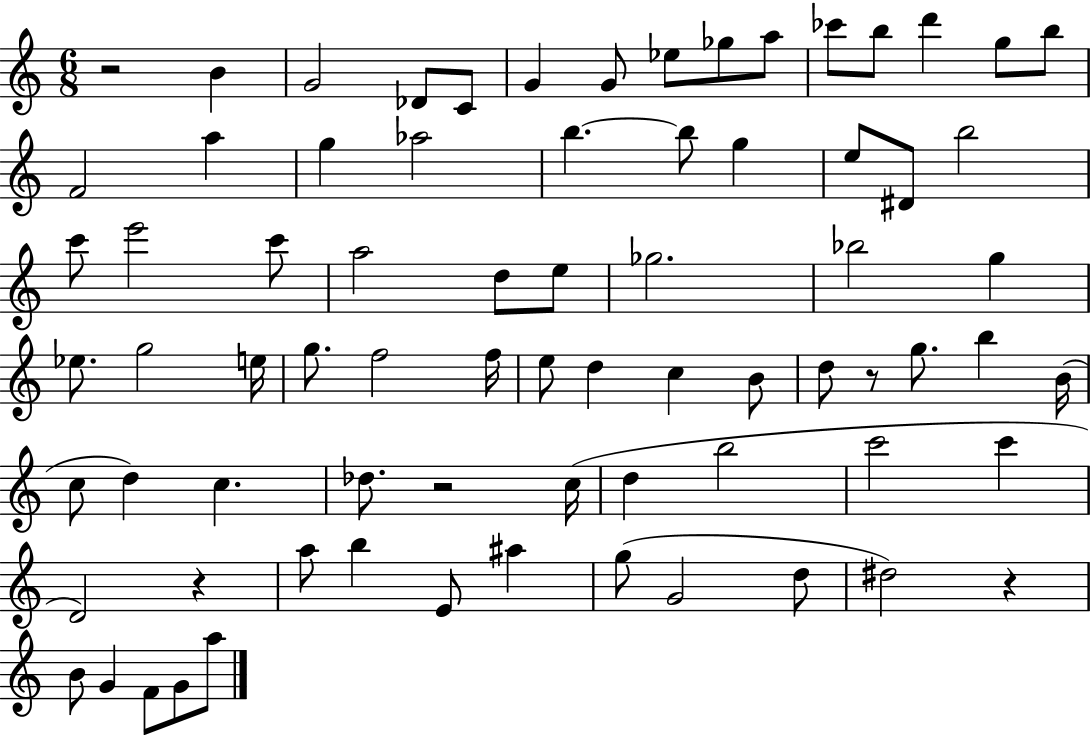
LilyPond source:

{
  \clef treble
  \numericTimeSignature
  \time 6/8
  \key c \major
  r2 b'4 | g'2 des'8 c'8 | g'4 g'8 ees''8 ges''8 a''8 | ces'''8 b''8 d'''4 g''8 b''8 | \break f'2 a''4 | g''4 aes''2 | b''4.~ b''8 g''4 | e''8 dis'8 b''2 | \break c'''8 e'''2 c'''8 | a''2 d''8 e''8 | ges''2. | bes''2 g''4 | \break ees''8. g''2 e''16 | g''8. f''2 f''16 | e''8 d''4 c''4 b'8 | d''8 r8 g''8. b''4 b'16( | \break c''8 d''4) c''4. | des''8. r2 c''16( | d''4 b''2 | c'''2 c'''4 | \break d'2) r4 | a''8 b''4 e'8 ais''4 | g''8( g'2 d''8 | dis''2) r4 | \break b'8 g'4 f'8 g'8 a''8 | \bar "|."
}